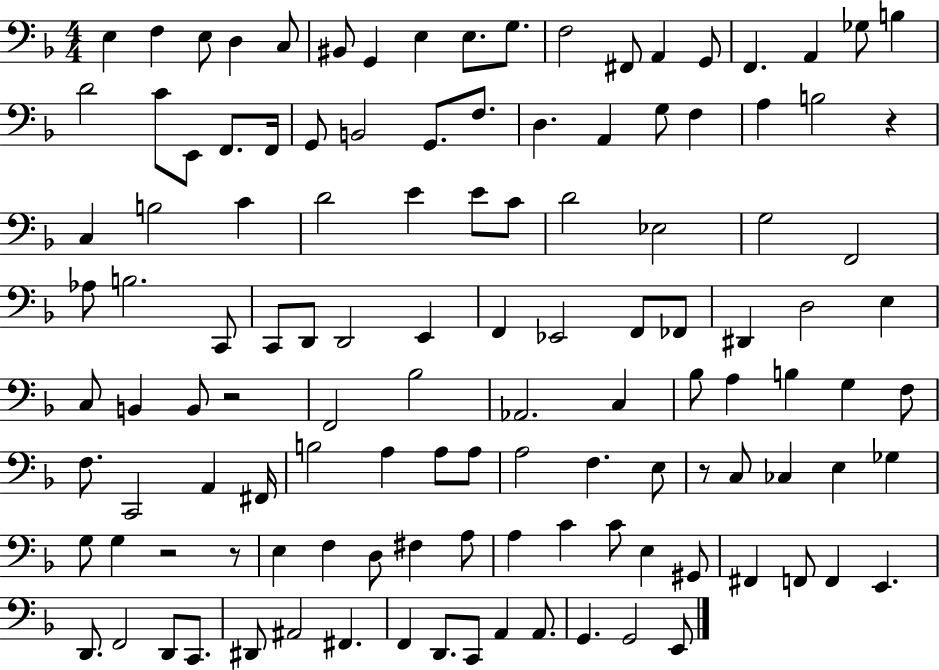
X:1
T:
M:4/4
L:1/8
K:F clef=bass
E,2 F,2 E, D,2 C, | ^B,, G,,2 E,2 E,3/2 G,3/2 | F,4 ^F,, A,,2 G,, | F,,3 A,,2 _G, =B,2 |
D4 C E,, F,,3/2 F,,/2 | G,, =B,,4 G,,3/2 F,3/2 | D,3 A,,2 G, F,2 | A,2 =B,4 z2 |
C,2 =B,4 C2 | D4 E2 E C | D4 _E,4 | G,4 F,,4 |
_A, =B,6 C,, | C,, D,, D,,4 E,,2 | F,,2 _E,,4 F,, _F,, | ^D,,2 =D,4 E,2 |
C, =B,,2 =B,, z4 | F,,4 B,4 | _A,,6 C,2 | B, A,2 =B,2 G,2 F, |
F,3/2 C,,4 A,,2 ^F,,/2 | =B,4 A,2 A, A, | A,4 F,3 E, | z C, _C,2 E,2 _G,2 |
G, G,2 z4 z | E,2 F,2 D, ^F,2 A, | A,2 C2 C E,2 ^G,, | ^F,,2 =F,, =F,,2 E,,3 |
D,,3/2 F,,4 D,, C,,3/2 | ^D,, ^A,,4 ^F,,3 | F,,2 D,,3/2 C,, A,,2 A,,3/2 | G,,3 G,,4 E,, |]